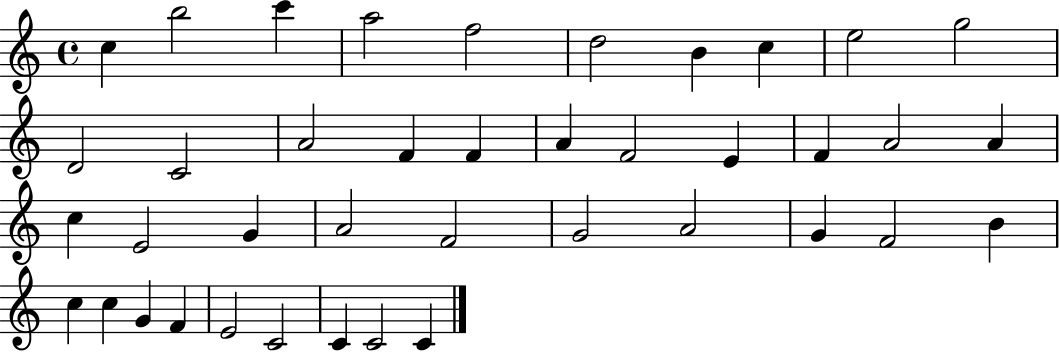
C5/q B5/h C6/q A5/h F5/h D5/h B4/q C5/q E5/h G5/h D4/h C4/h A4/h F4/q F4/q A4/q F4/h E4/q F4/q A4/h A4/q C5/q E4/h G4/q A4/h F4/h G4/h A4/h G4/q F4/h B4/q C5/q C5/q G4/q F4/q E4/h C4/h C4/q C4/h C4/q